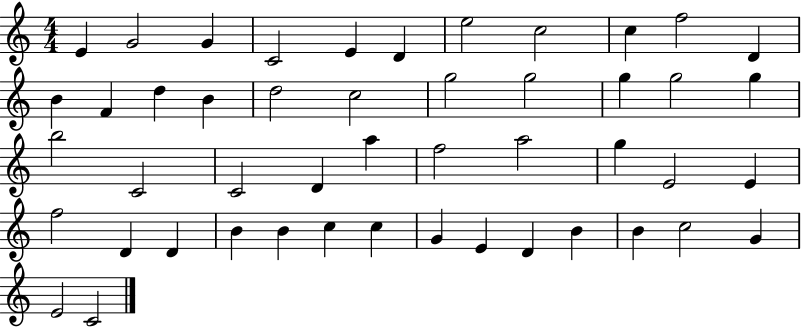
{
  \clef treble
  \numericTimeSignature
  \time 4/4
  \key c \major
  e'4 g'2 g'4 | c'2 e'4 d'4 | e''2 c''2 | c''4 f''2 d'4 | \break b'4 f'4 d''4 b'4 | d''2 c''2 | g''2 g''2 | g''4 g''2 g''4 | \break b''2 c'2 | c'2 d'4 a''4 | f''2 a''2 | g''4 e'2 e'4 | \break f''2 d'4 d'4 | b'4 b'4 c''4 c''4 | g'4 e'4 d'4 b'4 | b'4 c''2 g'4 | \break e'2 c'2 | \bar "|."
}